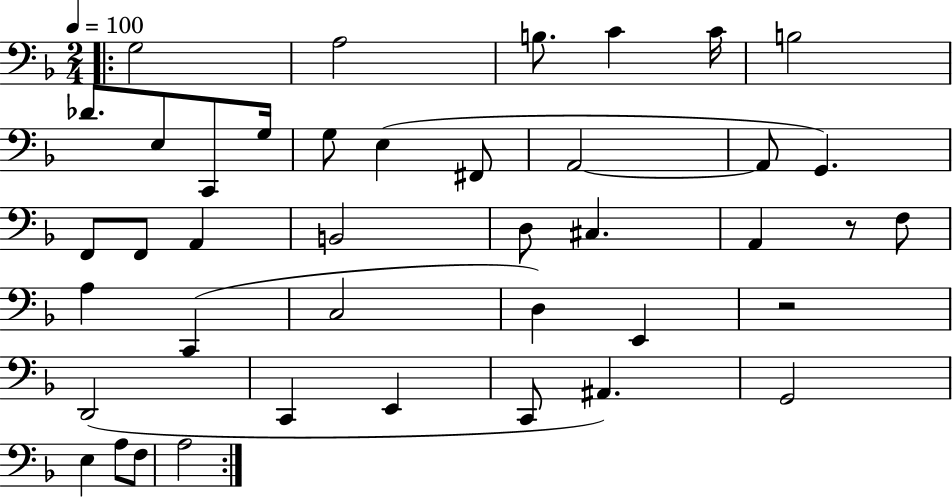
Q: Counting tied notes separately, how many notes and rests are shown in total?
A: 41